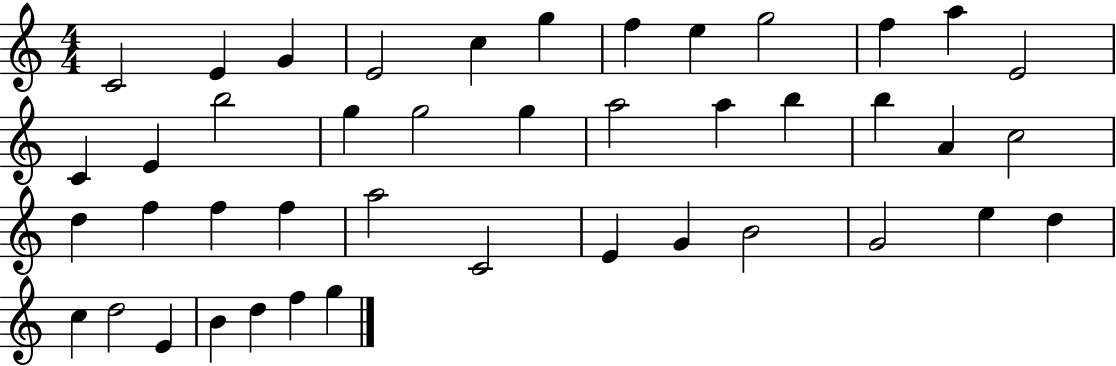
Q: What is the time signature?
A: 4/4